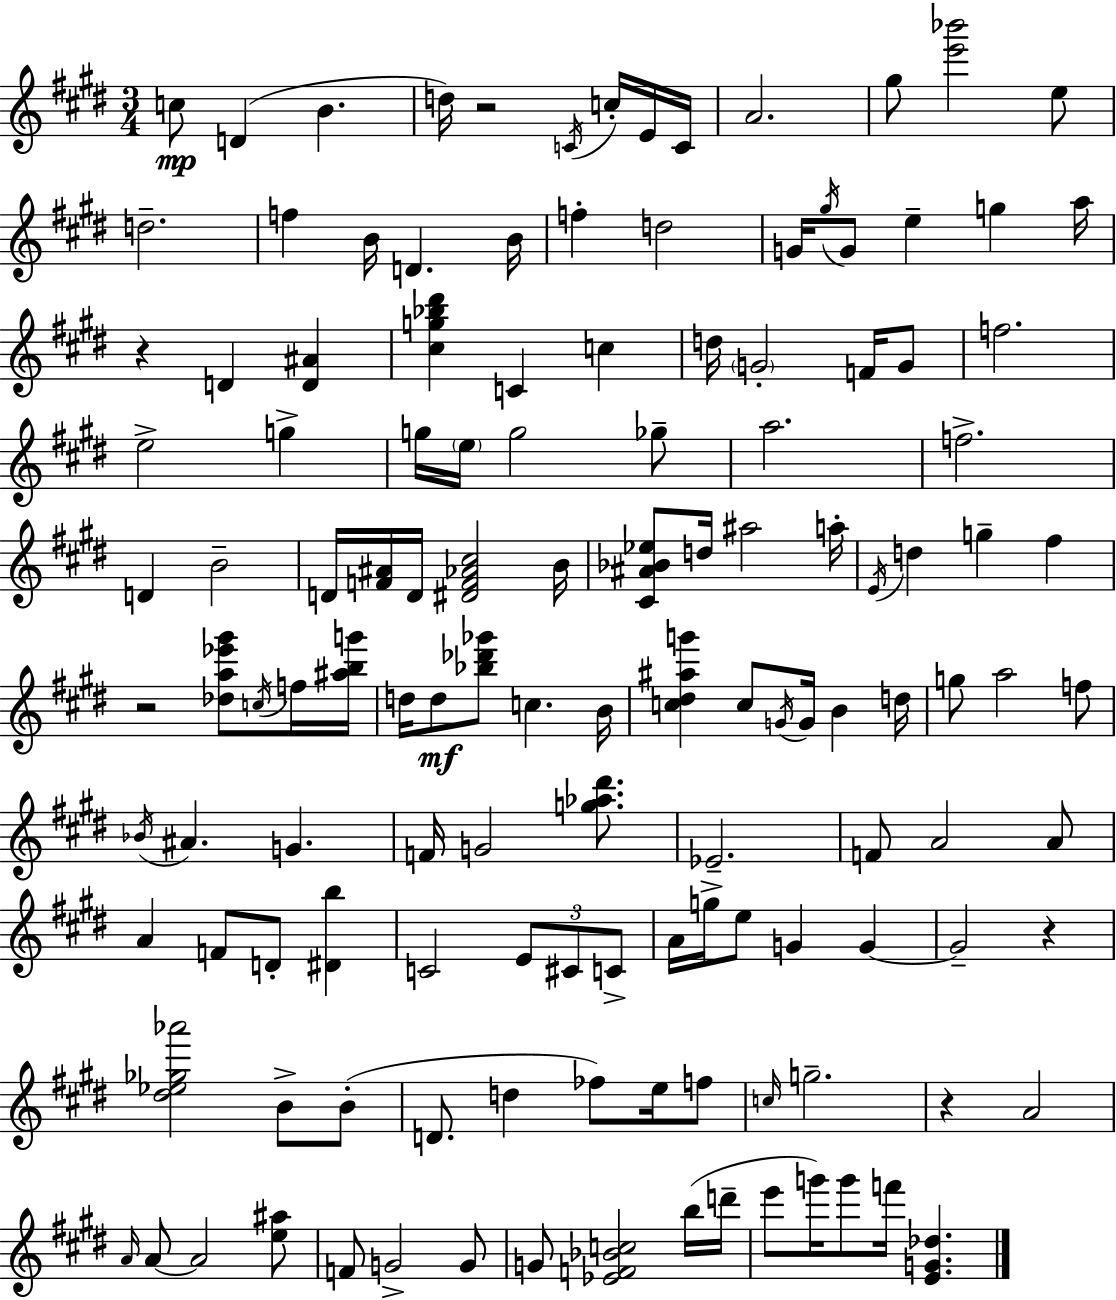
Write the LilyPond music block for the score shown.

{
  \clef treble
  \numericTimeSignature
  \time 3/4
  \key e \major
  c''8\mp d'4( b'4. | d''16) r2 \acciaccatura { c'16 } c''16-. e'16 c'16 | a'2. | gis''8 <e''' bes'''>2 e''8 | \break d''2.-- | f''4 b'16 d'4. b'16 | f''4-. d''2 | g'16 \acciaccatura { gis''16 } g'8 e''4-- g''4 a''16 | \break r4 d'4 <d' ais'>4 | <cis'' g'' bes'' dis'''>4 c'4 c''4 | d''16 \parenthesize g'2-. f'16 g'8 | f''2. | \break e''2-> g''4-> | g''16 \parenthesize e''16 g''2 ges''8-- | a''2. | f''2.-> | \break d'4 b'2-- | d'16 <f' ais'>16 d'16 <dis' f' aes' cis''>2 b'16 | <cis' ais' bes' ees''>8 d''16 ais''2 a''16-. | \acciaccatura { e'16 } d''4 g''4-- fis''4 | \break r2 <des'' a'' ees''' gis'''>8 \acciaccatura { c''16 } f''16 <ais'' b'' g'''>16 | d''16 d''8\mf <bes'' des''' ges'''>8 c''4. b'16 | <c'' dis'' ais'' g'''>4 c''8 \acciaccatura { g'16 } g'16 b'4 d''16 | g''8 a''2 f''8 | \break \acciaccatura { bes'16 } ais'4. g'4. | f'16 g'2 <g'' aes'' dis'''>8. | ees'2.-- | f'8 a'2 a'8 | \break a'4 f'8 d'8-. <dis' b''>4 | c'2 \tuplet 3/2 { e'8 cis'8 c'8-> } | a'16 g''16-> e''8 g'4 g'4~ | g'2-- r4 | \break <dis'' ees'' ges'' aes'''>2 b'8-> b'8-.( | d'8. d''4 fes''8) e''16 f''8 | \grace { c''16 } g''2.-- | r4 a'2 | \break \grace { a'16 } a'8~ a'2 <e'' ais''>8 | f'8 g'2-> g'8 | g'8 <ees' f' bes' c''>2 b''16( d'''16-- | e'''8 g'''16) g'''8 f'''16 <e' g' des''>4. | \break \bar "|."
}